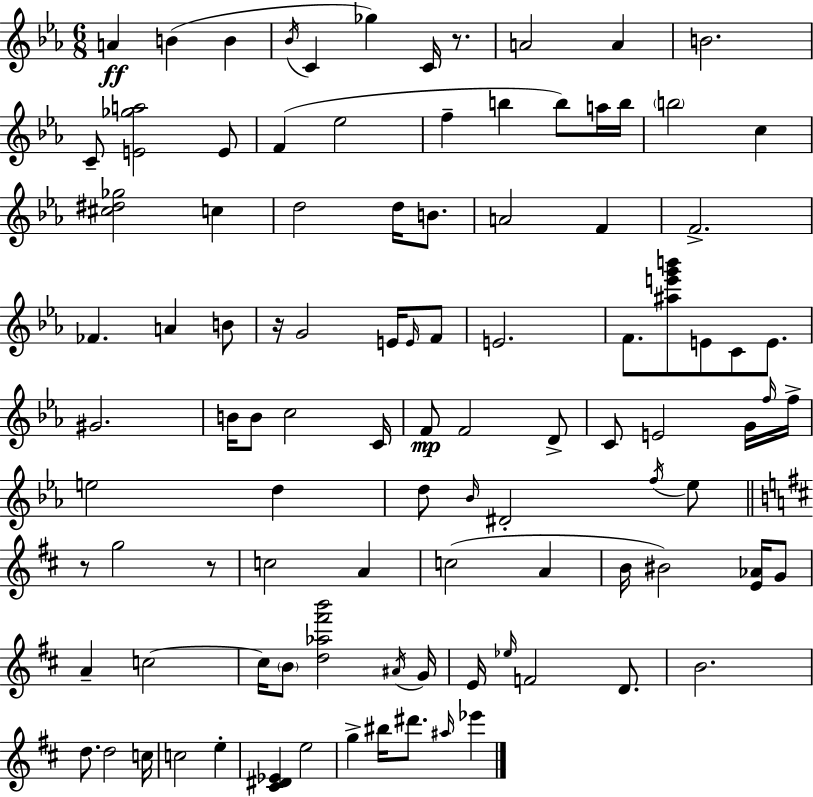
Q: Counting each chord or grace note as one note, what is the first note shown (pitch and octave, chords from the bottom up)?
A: A4